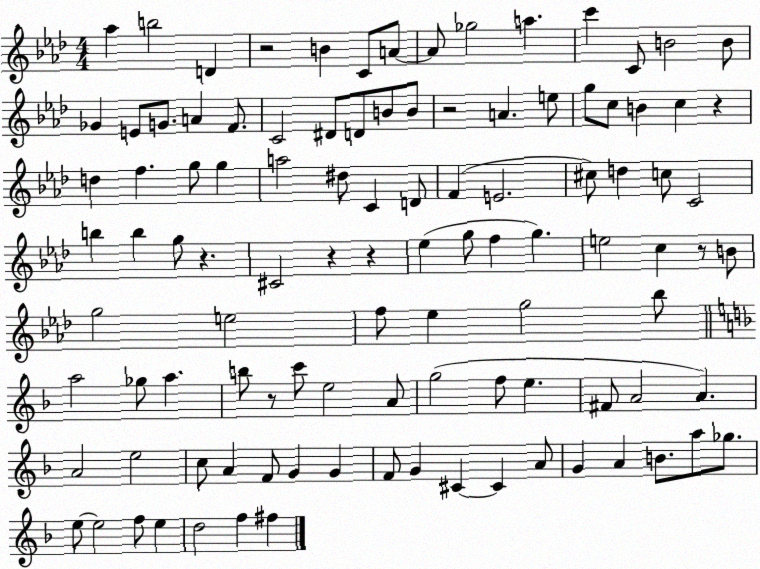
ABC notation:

X:1
T:
M:4/4
L:1/8
K:Ab
a2 =b4 =D2 | z4 =B2 C =A- | =A _g4 =a3 | c'2 C =B4 =B |
_G2 =E =G3/2 =A2 F3/2 | C4 ^D =D =B =B | z4 =A3 =e | g c =B2 c2 z2 |
=d2 f3 g g2 | =a4 ^d C2 =D | (F2 =E6 | ^c) =d2 =c =C4 |
=b2 =b2 g z3 | ^C4 z2 z2 | (e2 g f2 g3) | =e4 c2 z =B |
g4 =e4 | f e2 g4 b ||
K:Dm
a4 _g a3 | =b z c' e4 A | (g4 f e3 | ^F A4 A3) |
A4 e4 | c A2 F G2 G2 | F G2 ^C2- ^C2 A | G2 A2 =B3/2 a _g3/2 |
e- e4 f e2 | d4 f2 ^f2 |]